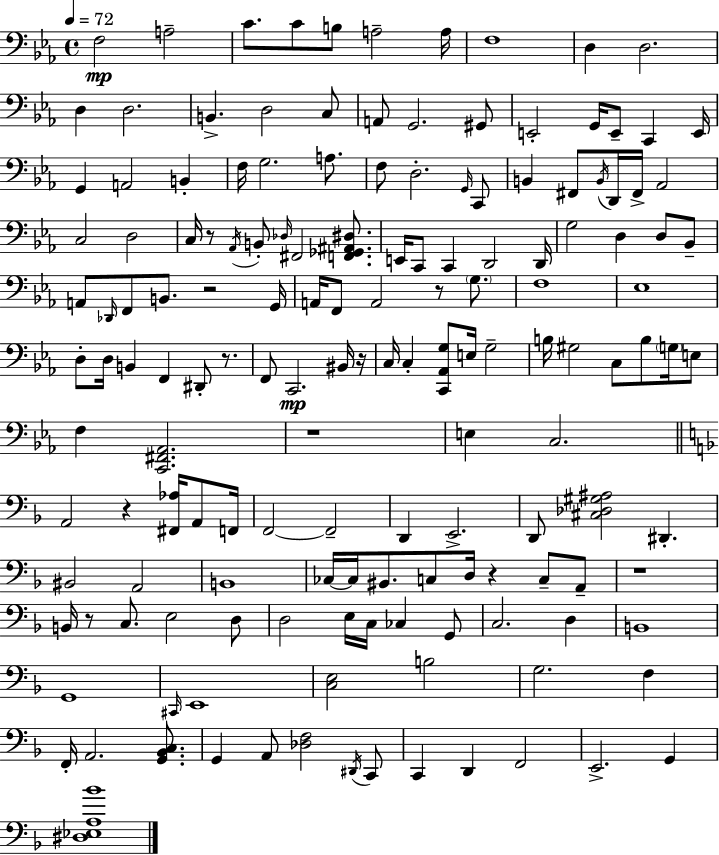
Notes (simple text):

F3/h A3/h C4/e. C4/e B3/e A3/h A3/s F3/w D3/q D3/h. D3/q D3/h. B2/q. D3/h C3/e A2/e G2/h. G#2/e E2/h G2/s E2/e C2/q E2/s G2/q A2/h B2/q F3/s G3/h. A3/e. F3/e D3/h. {G2/s} C2/e B2/q F#2/e {B2/s} D2/s F#2/s Ab2/h C3/h D3/h C3/s R/e {Ab2/s} B2/e {Db3/s} F#2/h [F2,Gb2,A#2,D#3]/e. E2/s C2/e C2/q D2/h D2/s G3/h D3/q D3/e Bb2/e A2/e {Db2/s} F2/e B2/e. R/h G2/s A2/s F2/e A2/h R/e G3/e. F3/w Eb3/w D3/e D3/s B2/q F2/q D#2/e R/e. F2/e C2/h. B#2/s R/s C3/s C3/q [C2,Ab2,G3]/e E3/s G3/h B3/s G#3/h C3/e B3/e G3/s E3/e F3/q [C2,F#2,Ab2]/h. R/w E3/q C3/h. A2/h R/q [F#2,Ab3]/s A2/e F2/s F2/h F2/h D2/q E2/h. D2/e [C#3,Db3,G#3,A#3]/h D#2/q. B#2/h A2/h B2/w Cb3/s Cb3/s B#2/e. C3/e D3/s R/q C3/e A2/e R/w B2/s R/e C3/e. E3/h D3/e D3/h E3/s C3/s Cb3/q G2/e C3/h. D3/q B2/w G2/w {C#2/s} E2/w [C3,E3]/h B3/h G3/h. F3/q F2/s A2/h. [G2,Bb2,C3]/e. G2/q A2/e [Db3,F3]/h {D#2/s} C2/e C2/q D2/q F2/h E2/h. G2/q [D#3,Eb3,A3,Bb4]/w